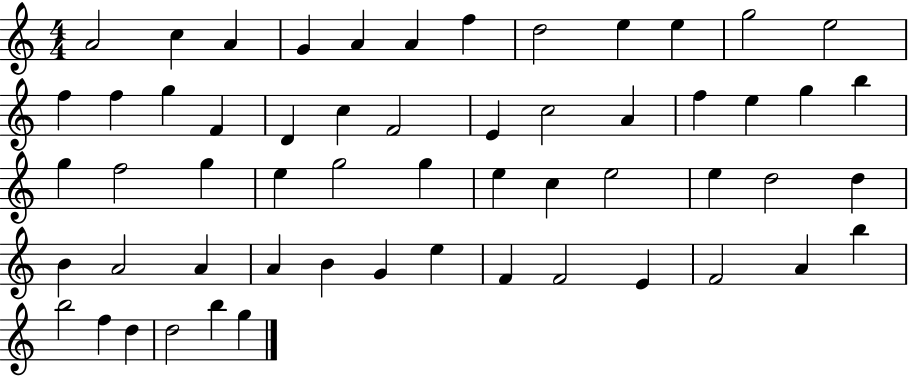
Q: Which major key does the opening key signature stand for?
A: C major